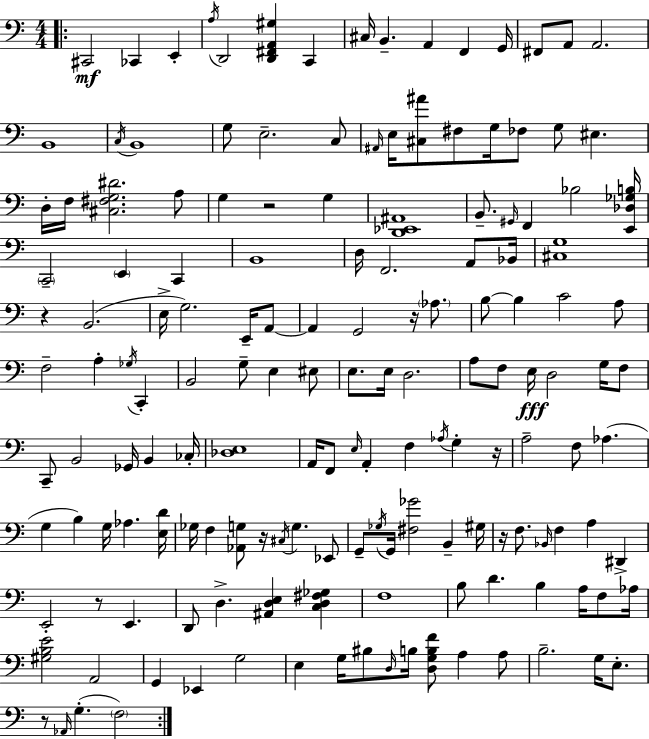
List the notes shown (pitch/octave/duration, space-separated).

C#2/h Cb2/q E2/q {A3/s} D2/h [D2,F#2,A2,G#3]/q C2/q C#3/s B2/q. A2/q F2/q G2/s F#2/e A2/e A2/h. B2/w {C3/s} B2/w G3/e E3/h. C3/e {A#2/s} E3/s [C#3,A#4]/e F#3/e G3/s Fb3/e G3/e E#3/q. D3/s F3/s [C#3,F#3,G3,D#4]/h. A3/e G3/q R/h G3/q [D2,Eb2,A#2]/w B2/e. {G#2/s} F2/q Bb3/h [E2,Db3,Gb3,B3]/s C2/h E2/q C2/q B2/w D3/s F2/h. A2/e Bb2/s [C#3,G3]/w R/q B2/h. E3/s G3/h. E2/s A2/e A2/q G2/h R/s Ab3/e. B3/e B3/q C4/h A3/e F3/h A3/q {Gb3/s} C2/q B2/h G3/e E3/q E#3/e E3/e. E3/s D3/h. A3/e F3/e E3/s D3/h G3/s F3/e C2/e B2/h Gb2/s B2/q Cb3/s [Db3,E3]/w A2/s F2/e {E3/s} A2/q F3/q {Ab3/s} G3/q R/s A3/h F3/e Ab3/q. G3/q B3/q G3/s Ab3/q. [E3,D4]/s Gb3/s F3/q [Ab2,G3]/e R/s {C#3/s} G3/q. Eb2/e G2/e {Gb3/s} G2/s [F#3,Gb4]/h B2/q G#3/s R/s F3/e. {Bb2/s} F3/q A3/q D#2/q E2/h R/e E2/q. D2/e D3/q. [A#2,D3,E3]/q [C3,D3,F#3,Gb3]/q F3/w B3/e D4/q. B3/q A3/s F3/e Ab3/s [G#3,B3,E4]/h A2/h G2/q Eb2/q G3/h E3/q G3/s B#3/e {D3/s} B3/s [D3,G3,B3,F4]/e A3/q A3/e B3/h. G3/s E3/e. R/e {Ab2/s} G3/q. F3/h